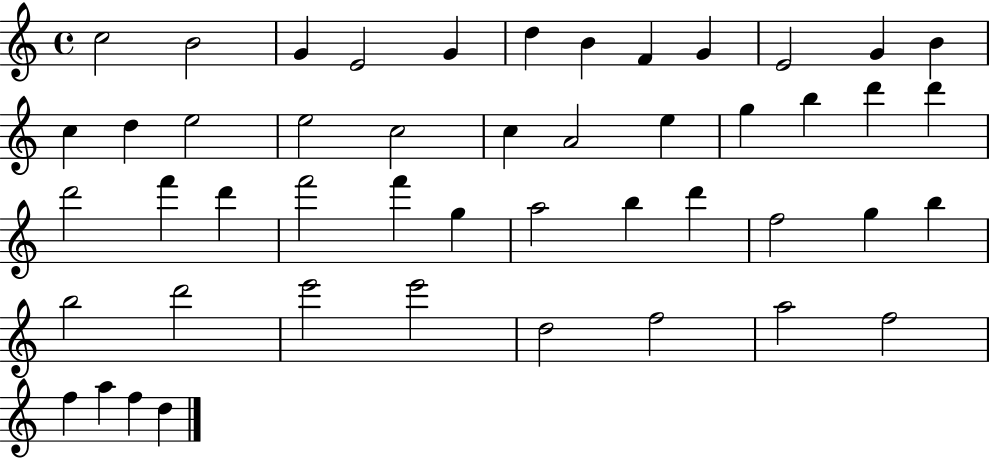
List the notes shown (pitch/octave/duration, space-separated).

C5/h B4/h G4/q E4/h G4/q D5/q B4/q F4/q G4/q E4/h G4/q B4/q C5/q D5/q E5/h E5/h C5/h C5/q A4/h E5/q G5/q B5/q D6/q D6/q D6/h F6/q D6/q F6/h F6/q G5/q A5/h B5/q D6/q F5/h G5/q B5/q B5/h D6/h E6/h E6/h D5/h F5/h A5/h F5/h F5/q A5/q F5/q D5/q